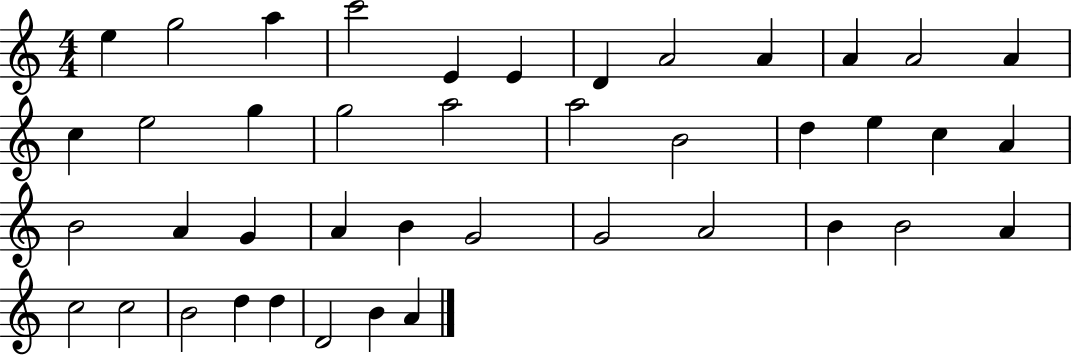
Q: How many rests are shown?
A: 0